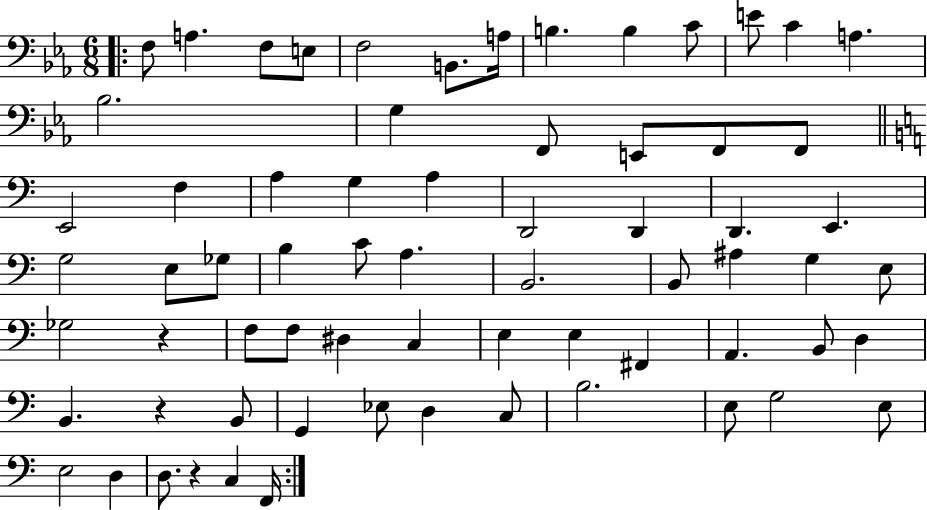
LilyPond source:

{
  \clef bass
  \numericTimeSignature
  \time 6/8
  \key ees \major
  \repeat volta 2 { \bar ".|:" f8 a4. f8 e8 | f2 b,8. a16 | b4. b4 c'8 | e'8 c'4 a4. | \break bes2. | g4 f,8 e,8 f,8 f,8 | \bar "||" \break \key a \minor e,2 f4 | a4 g4 a4 | d,2 d,4 | d,4. e,4. | \break g2 e8 ges8 | b4 c'8 a4. | b,2. | b,8 ais4 g4 e8 | \break ges2 r4 | f8 f8 dis4 c4 | e4 e4 fis,4 | a,4. b,8 d4 | \break b,4. r4 b,8 | g,4 ees8 d4 c8 | b2. | e8 g2 e8 | \break e2 d4 | d8. r4 c4 f,16 | }
}